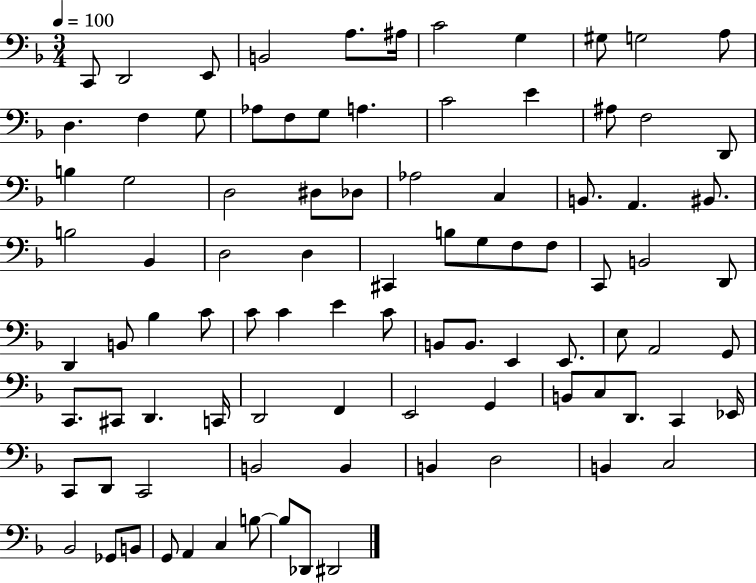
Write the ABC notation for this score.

X:1
T:
M:3/4
L:1/8
Q:1/4=100
K:F clef=bass
C,, D,,4 E,, | =B,,4 A,3/2 ^A,/2 | C4 G,2 | ^G, =G,4 A, |
D,3 F,2 G, | _A, F, G, =A,3 | C4 E2 | ^A, F,4 D,, |
=B,2 G,4 | D,4 ^D, _D, | _A,4 C,2 | =B,,3/2 A,,3 ^B,,3/2 |
=B,4 _B,,2 | D,4 D,2 | ^C,,2 =B, G, F, F, | C,, =B,,4 D,, |
D,,2 =B,, _B,2 C | C C2 E2 C | =B,, =B,,3/2 E,,2 E,,3/2 | E, A,,4 G,, |
C,,3/2 ^C,, D,,3 =C,,/2 | D,,4 F,,2 | E,,4 G,,2 | =B,, C, D,,3/2 C,,2 _E,,/2 |
C,, D,, C,,4 | =B,,4 =B,,2 | =B,,2 D,4 | =B,,2 C,4 |
B,,4 _G,, =B,, | G,, A,,2 C,2 =B,- | =B, _D,, ^D,,4 |]